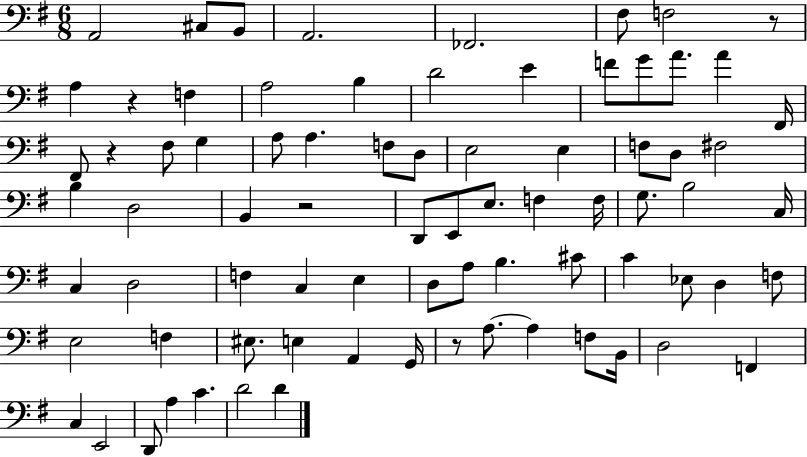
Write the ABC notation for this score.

X:1
T:
M:6/8
L:1/8
K:G clef=bass
A,,4 ^C, B,, | A,,6 | _F,,6 | F, =F,4 z |
A,2 z2 =F,2 | A,4 B,2 | D4 E2 | =F G A3/2 A2 ^F,,/2 |
F,, z2 F, G,2 | A, A,3 =F, D, | E,4 E,2 | =F, D, ^F,4 |
B,2 D,4 | B,,2 z4 | D,, E,, E,3/2 =F,2 =F,/2 | G,3/2 B,4 C,/2 |
C,2 D,4 | =F,2 C,2 E,2 | D, A, B,3 ^C | C2 _E, D,2 =F, |
E,4 =F,2 | ^E,3/2 =E,2 A,,2 G,,/2 | z A,3/2- A,2 =F, B,,/2 | D,4 =F,,2 |
C,2 E,,4 | D,, A,2 C3 | D4 D2 |]